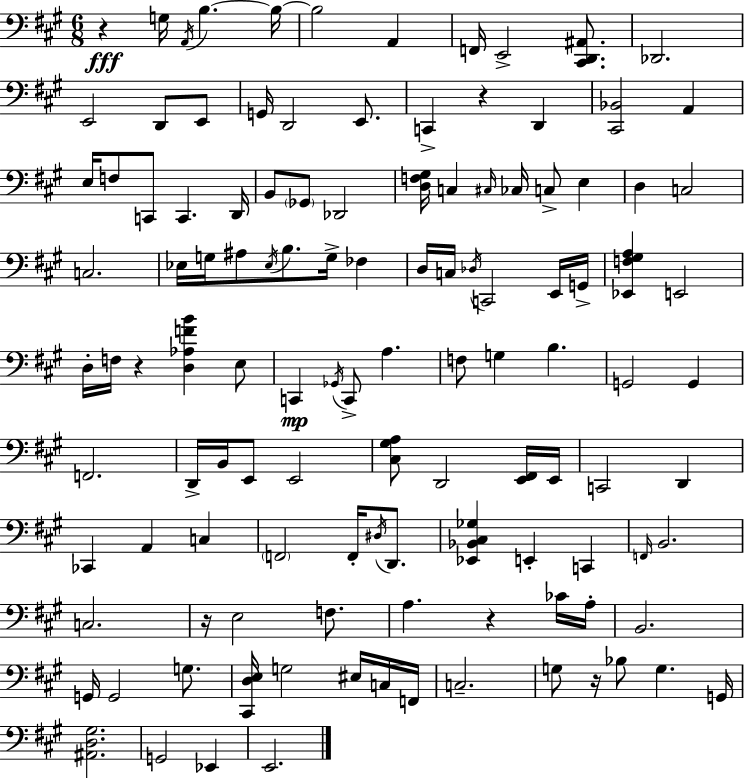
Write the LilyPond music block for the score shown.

{
  \clef bass
  \numericTimeSignature
  \time 6/8
  \key a \major
  r4\fff g16 \acciaccatura { a,16 } b4.~ b16~ | b2 a,4 | f,16 e,2-> <cis, d, ais,>8. | des,2. | \break e,2 d,8 e,8 | g,16 d,2 e,8. | c,4-> r4 d,4 | <cis, bes,>2 a,4 | \break e16 f8 c,8 c,4. d,16 | b,8 \parenthesize ges,8 des,2 | <d f gis>16 c4 \grace { cis16 } ces16 c8-> e4 | d4 c2 | \break c2. | ees16 g16 ais8 \acciaccatura { ees16 } b8. g16-> fes4 | d16 c16 \acciaccatura { des16 } c,2 e,16 g,16-> | <ees, f gis a>4 e,2 | \break d16-. f16 r4 <d aes f' b'>4 e8 | c,4\mp \acciaccatura { ges,16 } c,8-> a4. | f8 g4 b4. | g,2 g,4 | \break f,2. | d,16-> b,16 e,8 e,2 | <cis gis a>8 d,2 <e, fis,>16 e,16 | c,2 d,4 | \break ces,4 a,4 c4 | \parenthesize f,2 f,16-. \acciaccatura { dis16 } d,8. | <ees, bes, cis ges>4 e,4-. c,4 | \grace { f,16 } b,2. | \break c2. | r16 e2 f8. | a4. r4 ces'16 a16-. | b,2. | \break g,16 g,2 g8. | <cis, d e>16 g2 eis16 c16 f,16 | c2.-- | g8 r16 bes8 g4. g,16 | \break <ais, d gis>2. | g,2 ees,4 | e,2. | \bar "|."
}